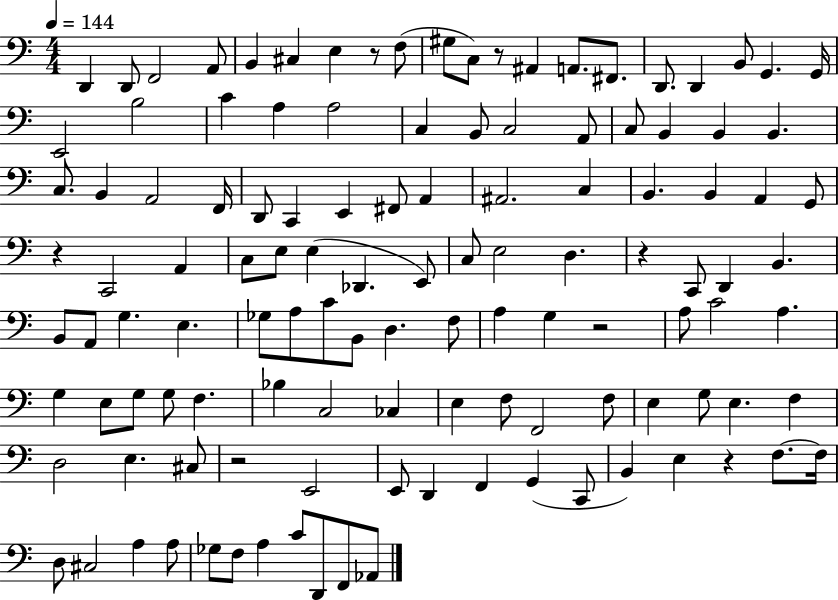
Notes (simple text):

D2/q D2/e F2/h A2/e B2/q C#3/q E3/q R/e F3/e G#3/e C3/e R/e A#2/q A2/e. F#2/e. D2/e. D2/q B2/e G2/q. G2/s E2/h B3/h C4/q A3/q A3/h C3/q B2/e C3/h A2/e C3/e B2/q B2/q B2/q. C3/e. B2/q A2/h F2/s D2/e C2/q E2/q F#2/e A2/q A#2/h. C3/q B2/q. B2/q A2/q G2/e R/q C2/h A2/q C3/e E3/e E3/q Db2/q. E2/e C3/e E3/h D3/q. R/q C2/e D2/q B2/q. B2/e A2/e G3/q. E3/q. Gb3/e A3/e C4/e B2/e D3/q. F3/e A3/q G3/q R/h A3/e C4/h A3/q. G3/q E3/e G3/e G3/e F3/q. Bb3/q C3/h Cb3/q E3/q F3/e F2/h F3/e E3/q G3/e E3/q. F3/q D3/h E3/q. C#3/e R/h E2/h E2/e D2/q F2/q G2/q C2/e B2/q E3/q R/q F3/e. F3/s D3/e C#3/h A3/q A3/e Gb3/e F3/e A3/q C4/e D2/e F2/e Ab2/e